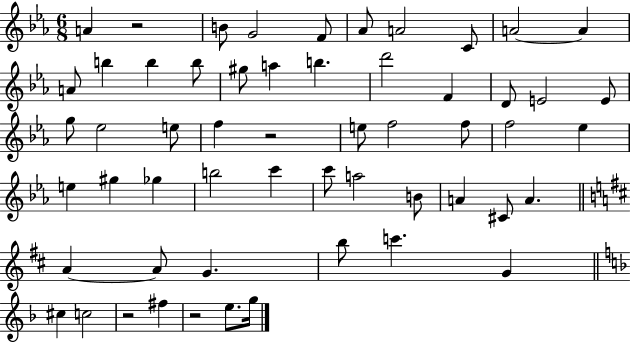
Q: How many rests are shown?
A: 4